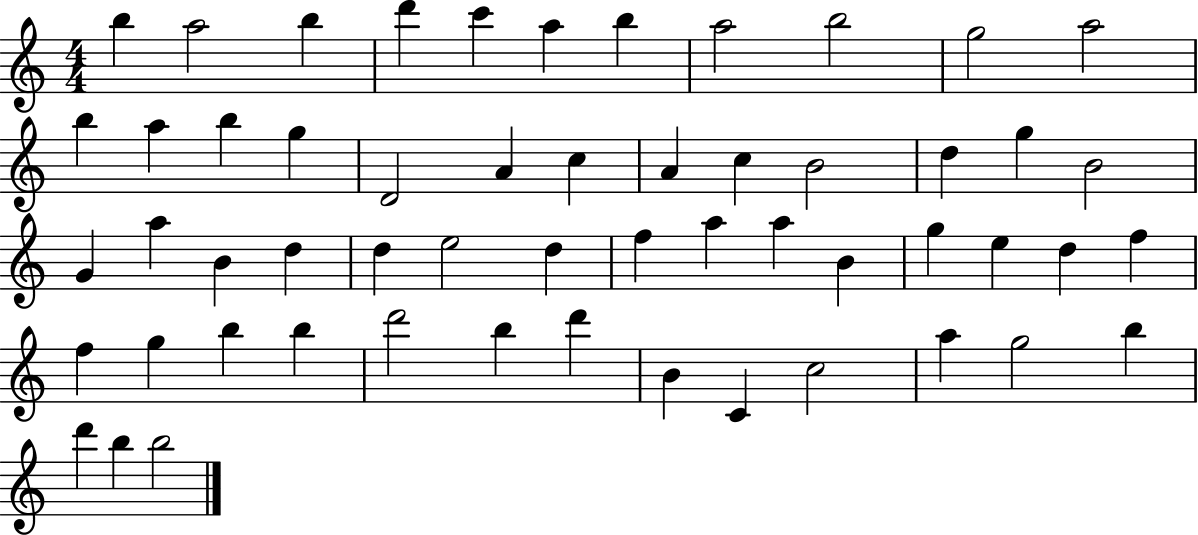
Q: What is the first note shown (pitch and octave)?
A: B5